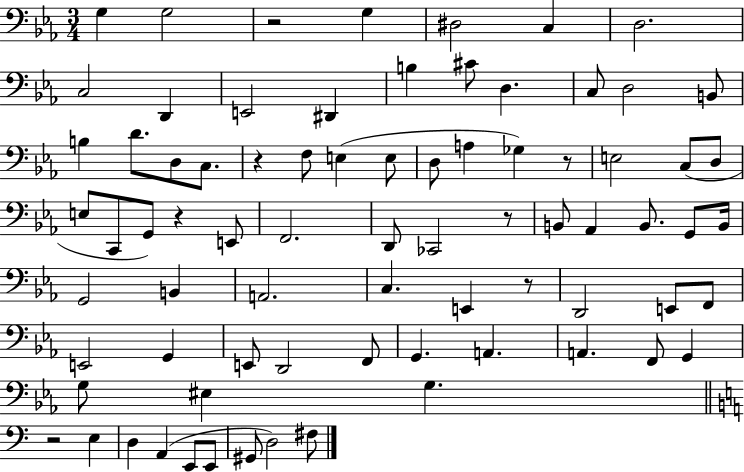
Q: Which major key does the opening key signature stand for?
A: Eb major